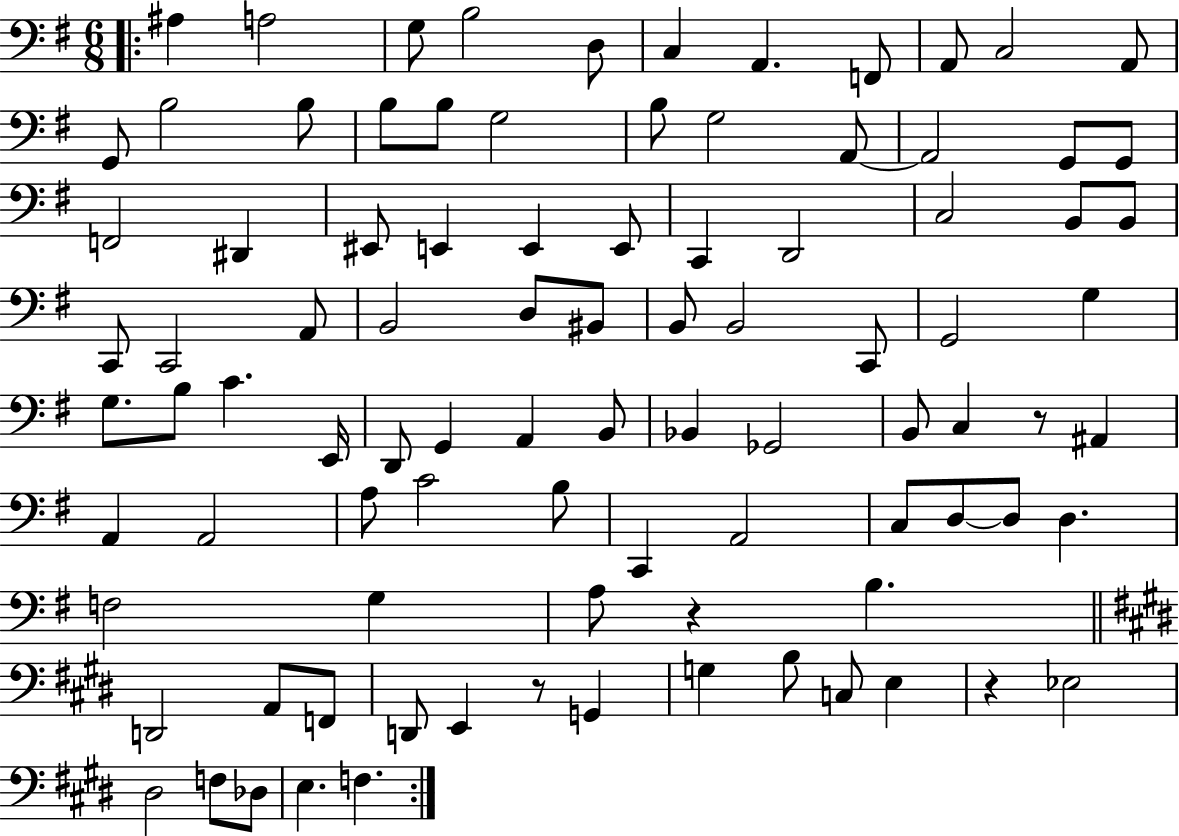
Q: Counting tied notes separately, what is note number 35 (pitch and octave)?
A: C2